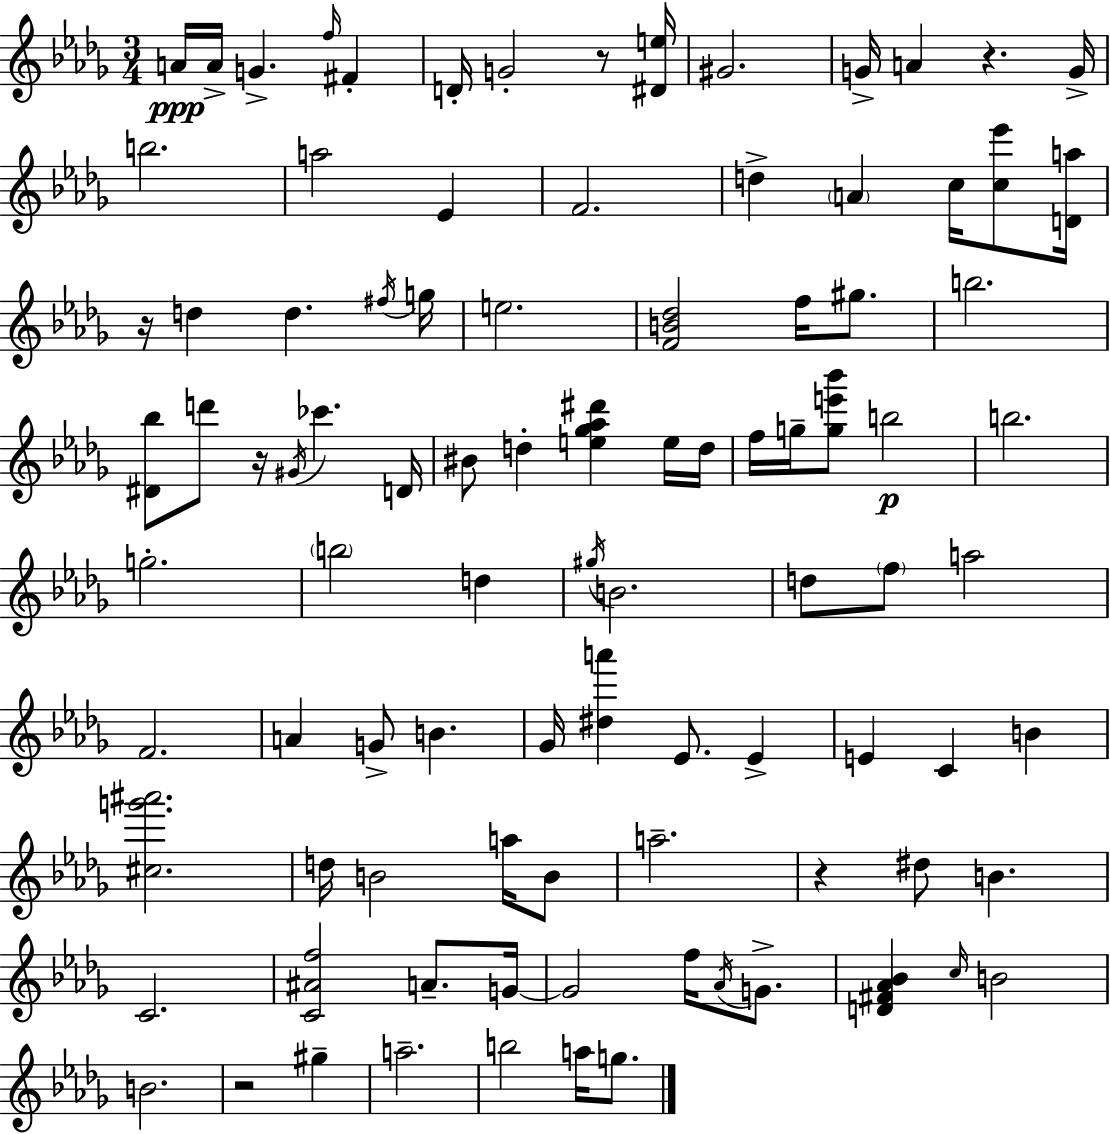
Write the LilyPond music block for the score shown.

{
  \clef treble
  \numericTimeSignature
  \time 3/4
  \key bes \minor
  a'16\ppp a'16-> g'4.-> \grace { f''16 } fis'4-. | d'16-. g'2-. r8 <dis' e''>16 | gis'2. | g'16-> a'4 r4. g'16-> | \break b''2. | a''2 ees'4 | f'2. | d''4-> \parenthesize a'4 c''16 <c'' ees'''>8 <d' a''>16 | \break r16 d''4 d''4. \acciaccatura { fis''16 } g''16 | e''2. | <f' b' des''>2 f''16 gis''8. | b''2. | \break <dis' bes''>8 d'''8 r16 \acciaccatura { gis'16 } ces'''4. d'16 | bis'8 d''4-. <e'' ges'' aes'' dis'''>4 e''16 d''16 | f''16 g''16-- <g'' e''' bes'''>8 b''2\p | b''2. | \break g''2.-. | \parenthesize b''2 d''4 | \acciaccatura { gis''16 } b'2. | d''8 \parenthesize f''8 a''2 | \break f'2. | a'4 g'8-> b'4. | ges'16 <dis'' a'''>4 ees'8. ees'4-> | e'4 c'4 b'4 | \break <cis'' g''' ais'''>2. | d''16 b'2 a''16 b'8 | a''2.-- | r4 dis''8 b'4. | \break c'2. | <c' ais' f''>2 a'8.-- g'16~ | g'2 f''16 \acciaccatura { aes'16 } g'8.-> | <d' fis' aes' bes'>4 \grace { c''16 } b'2 | \break b'2. | r2 gis''4-- | a''2.-- | b''2 a''16 g''8. | \break \bar "|."
}